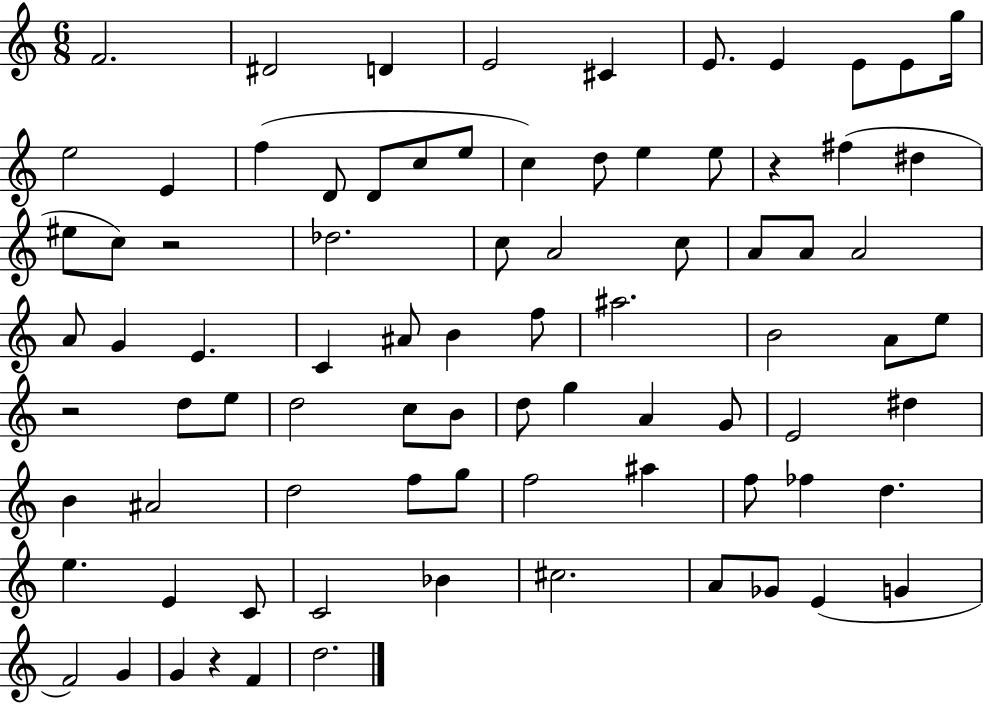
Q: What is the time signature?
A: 6/8